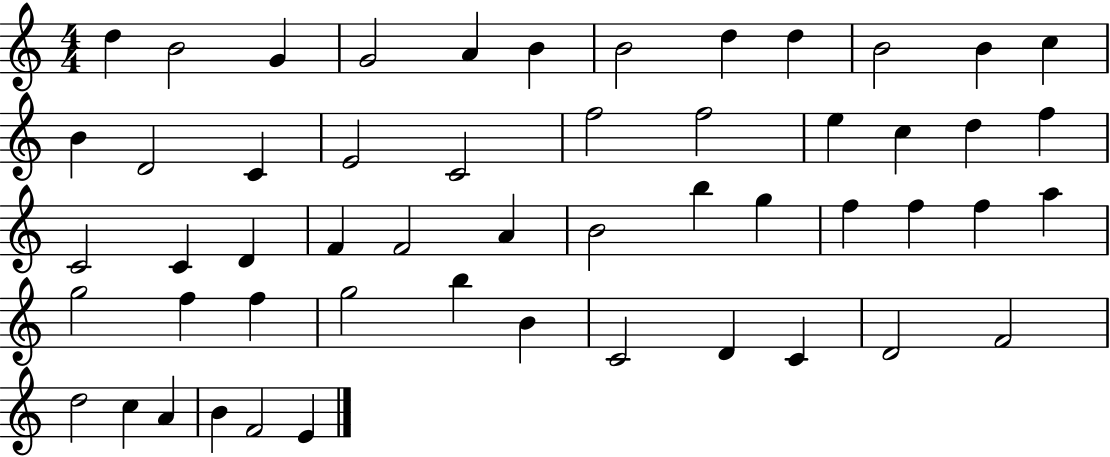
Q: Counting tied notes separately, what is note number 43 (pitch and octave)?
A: C4